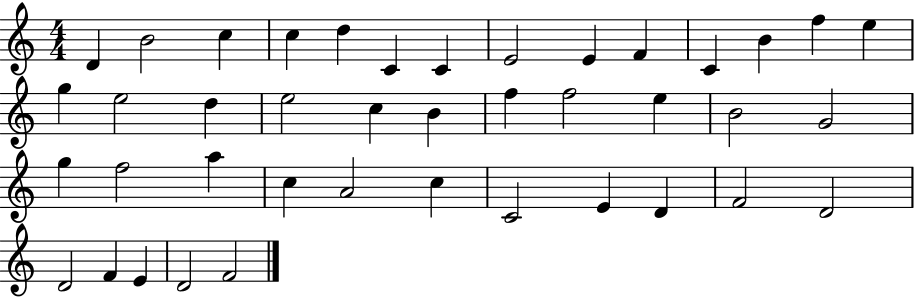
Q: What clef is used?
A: treble